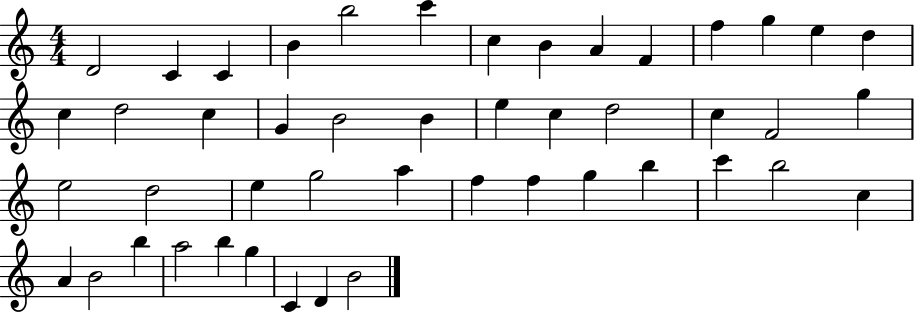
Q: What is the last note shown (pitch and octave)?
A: B4